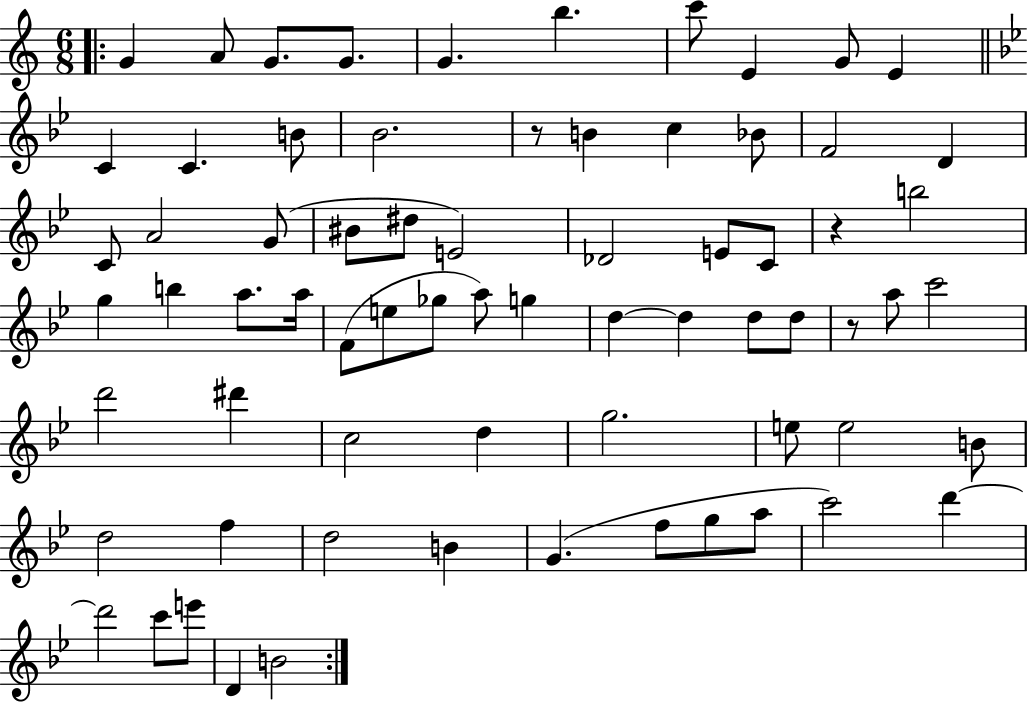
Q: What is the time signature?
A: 6/8